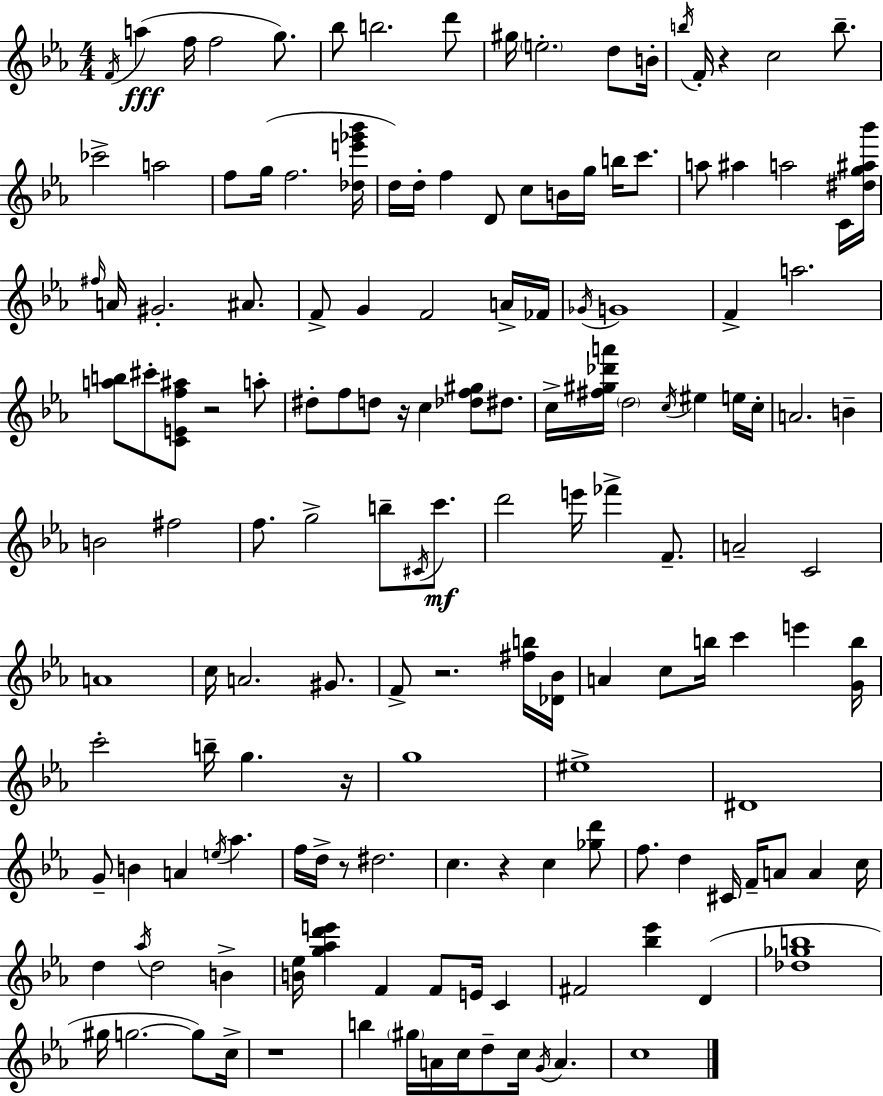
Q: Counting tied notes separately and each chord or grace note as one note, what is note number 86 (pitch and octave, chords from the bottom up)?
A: F4